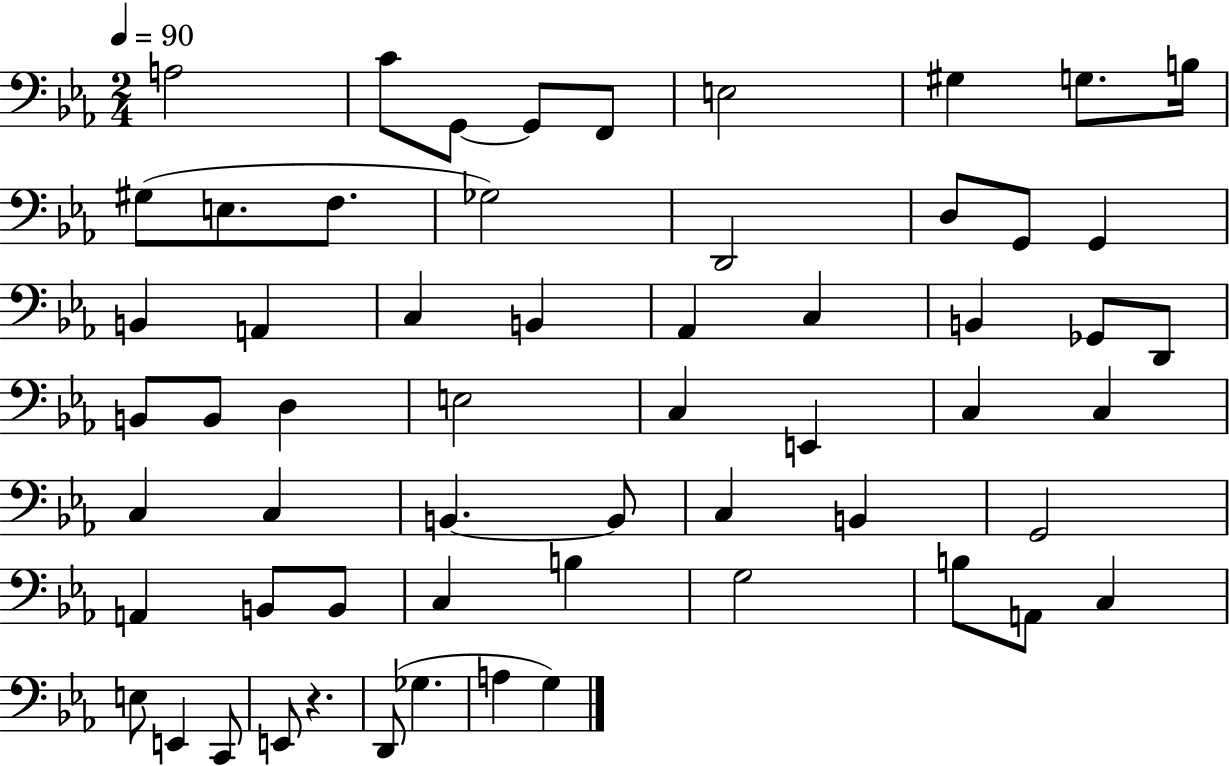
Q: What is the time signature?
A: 2/4